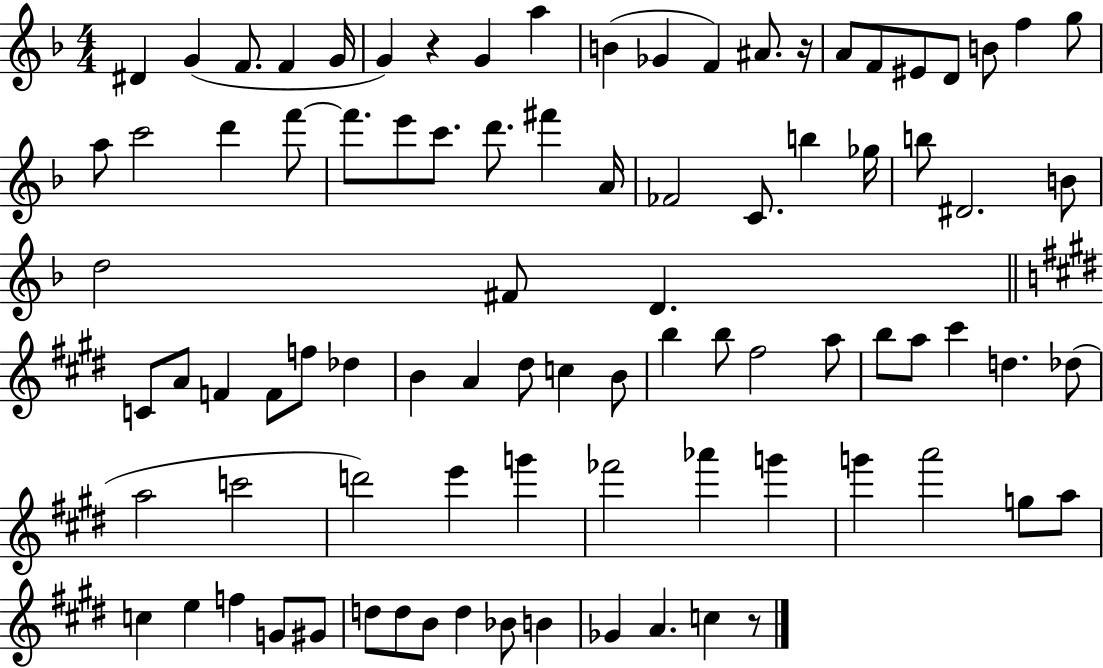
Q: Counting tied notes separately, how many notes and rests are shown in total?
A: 88